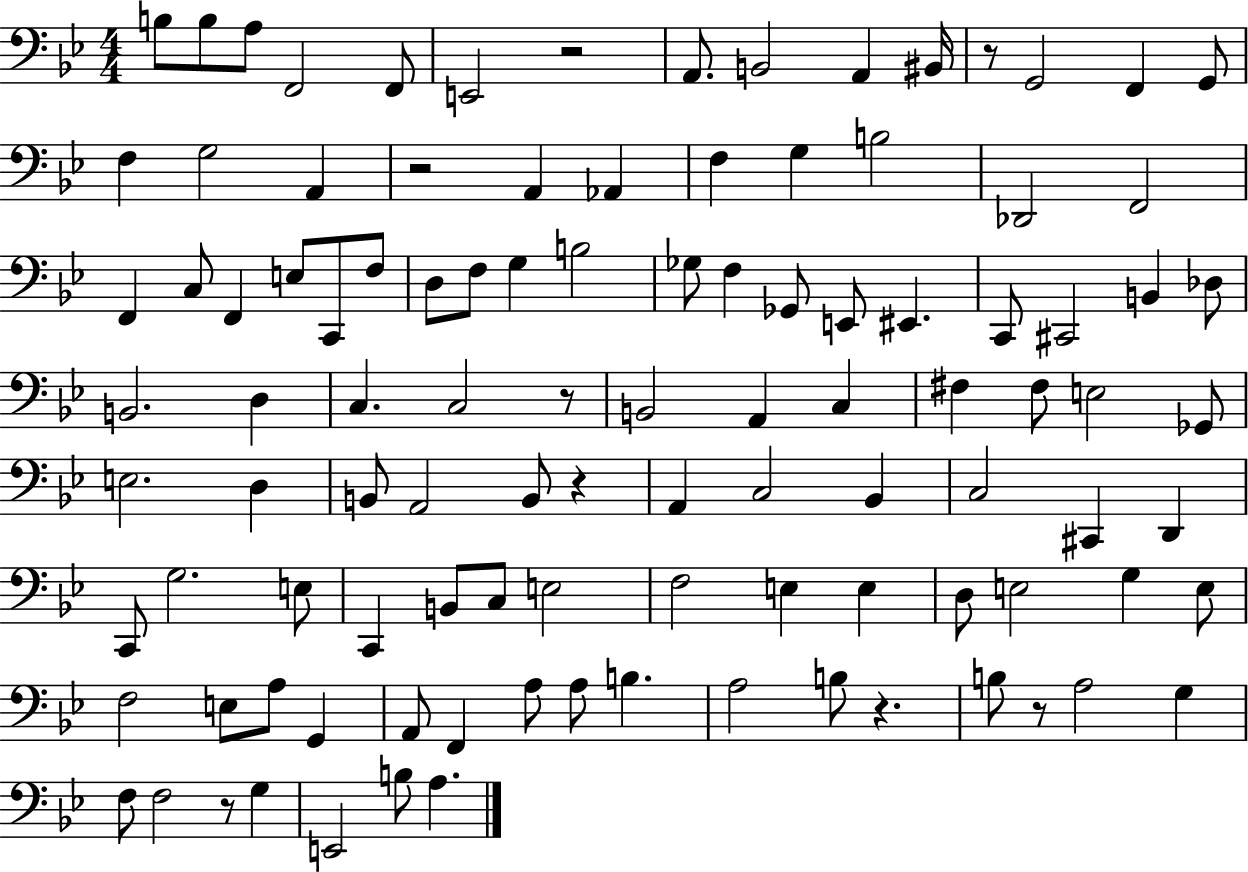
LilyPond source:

{
  \clef bass
  \numericTimeSignature
  \time 4/4
  \key bes \major
  b8 b8 a8 f,2 f,8 | e,2 r2 | a,8. b,2 a,4 bis,16 | r8 g,2 f,4 g,8 | \break f4 g2 a,4 | r2 a,4 aes,4 | f4 g4 b2 | des,2 f,2 | \break f,4 c8 f,4 e8 c,8 f8 | d8 f8 g4 b2 | ges8 f4 ges,8 e,8 eis,4. | c,8 cis,2 b,4 des8 | \break b,2. d4 | c4. c2 r8 | b,2 a,4 c4 | fis4 fis8 e2 ges,8 | \break e2. d4 | b,8 a,2 b,8 r4 | a,4 c2 bes,4 | c2 cis,4 d,4 | \break c,8 g2. e8 | c,4 b,8 c8 e2 | f2 e4 e4 | d8 e2 g4 e8 | \break f2 e8 a8 g,4 | a,8 f,4 a8 a8 b4. | a2 b8 r4. | b8 r8 a2 g4 | \break f8 f2 r8 g4 | e,2 b8 a4. | \bar "|."
}